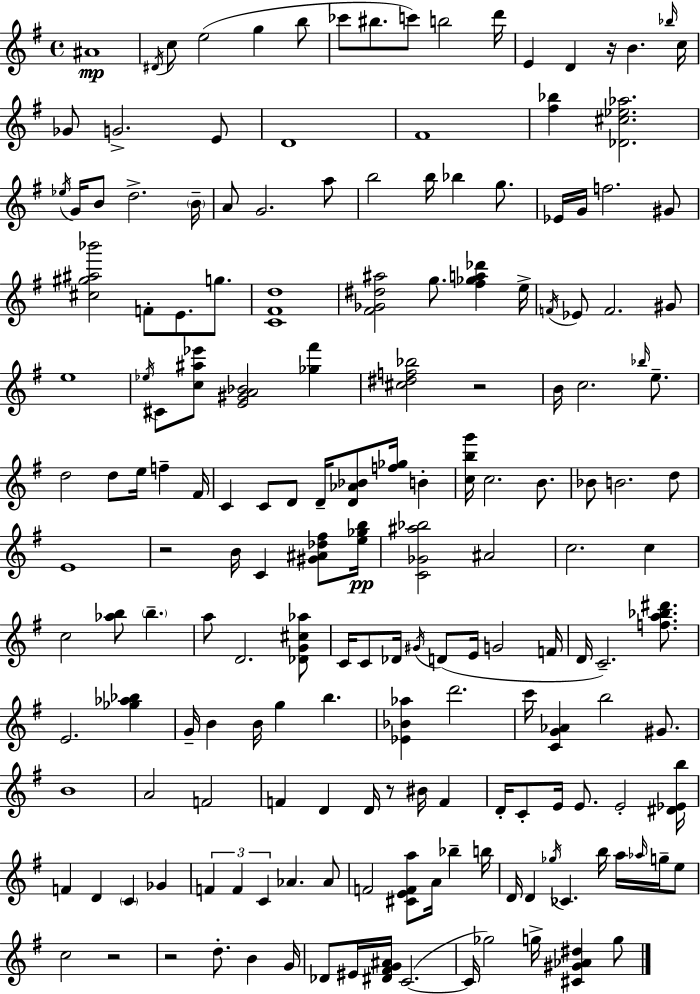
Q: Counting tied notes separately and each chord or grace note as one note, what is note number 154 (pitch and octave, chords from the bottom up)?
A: A5